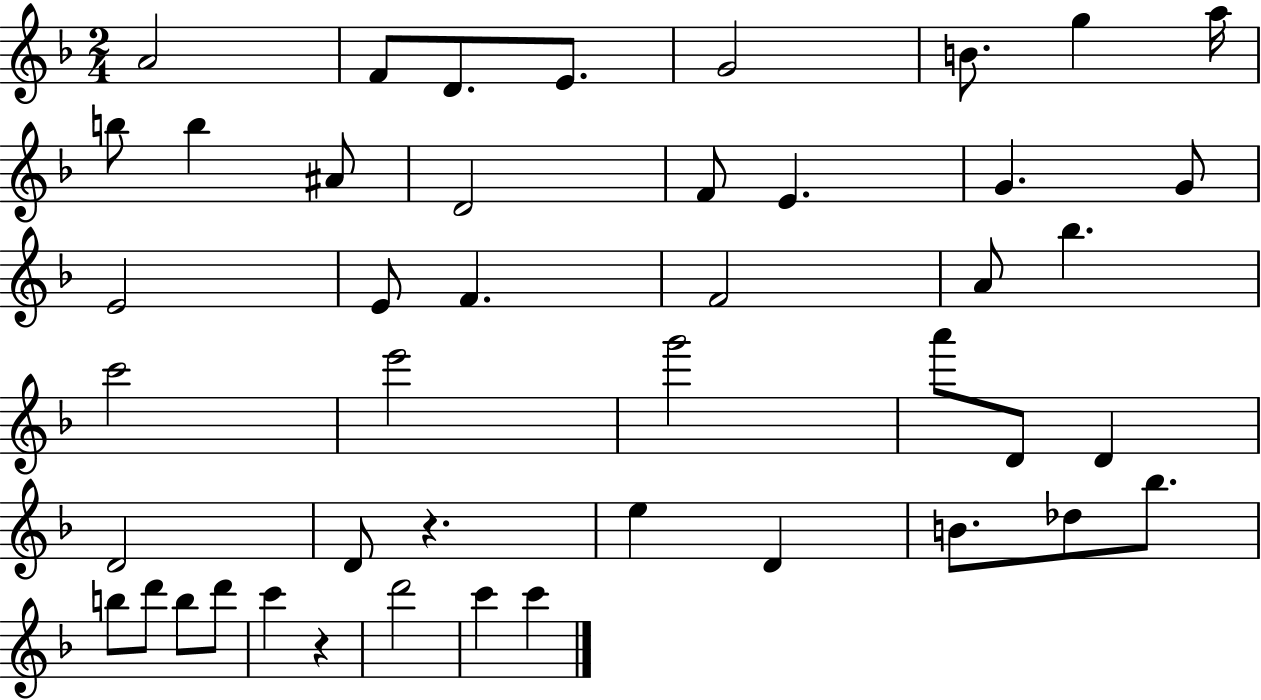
X:1
T:
M:2/4
L:1/8
K:F
A4 | F D3/2 E3/2 | G4 | =B3/2 g2 a/2 |
=b =b2 ^A | D4 | F E3 | G3 G |
E4 | E F3 | F4 | A b3 |
c'4 | e'4 | g'4 | a' D D2 |
D4 | D z3 | e2 D2 | =B3/2 _d _b3/2 |
=b d' =b d' | c'2 z2 | d'4 | c'2 c'2 |]